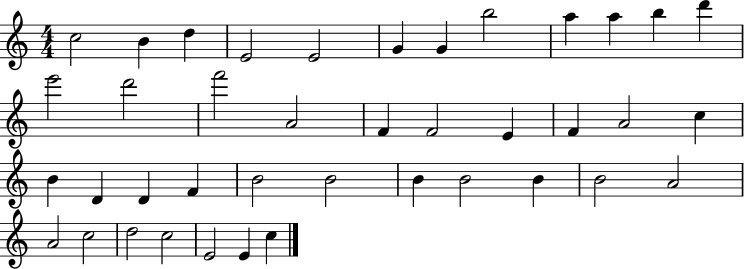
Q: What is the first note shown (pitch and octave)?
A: C5